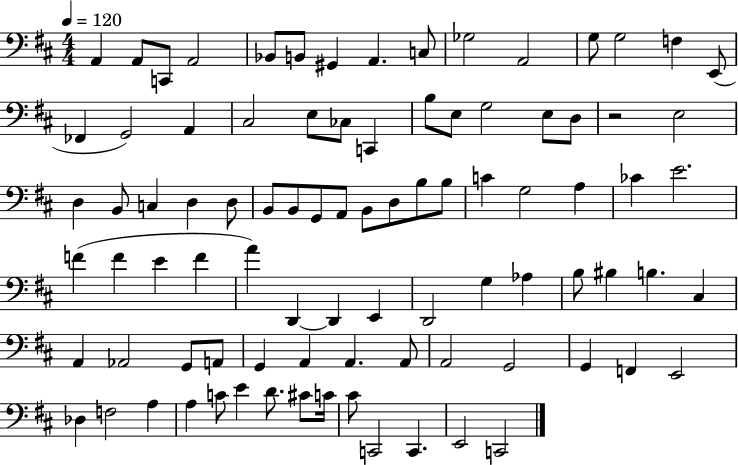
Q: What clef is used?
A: bass